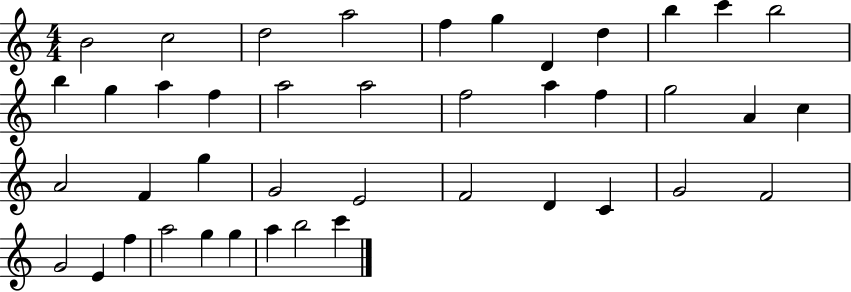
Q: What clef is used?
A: treble